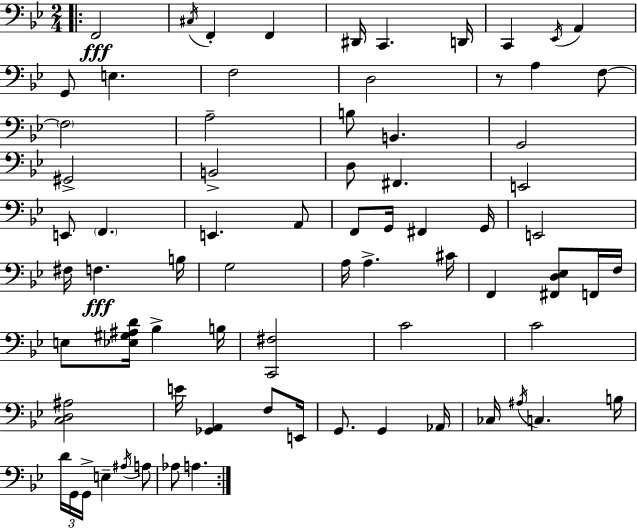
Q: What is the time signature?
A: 2/4